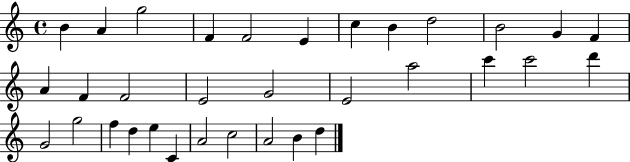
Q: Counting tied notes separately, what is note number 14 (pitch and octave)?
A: F4